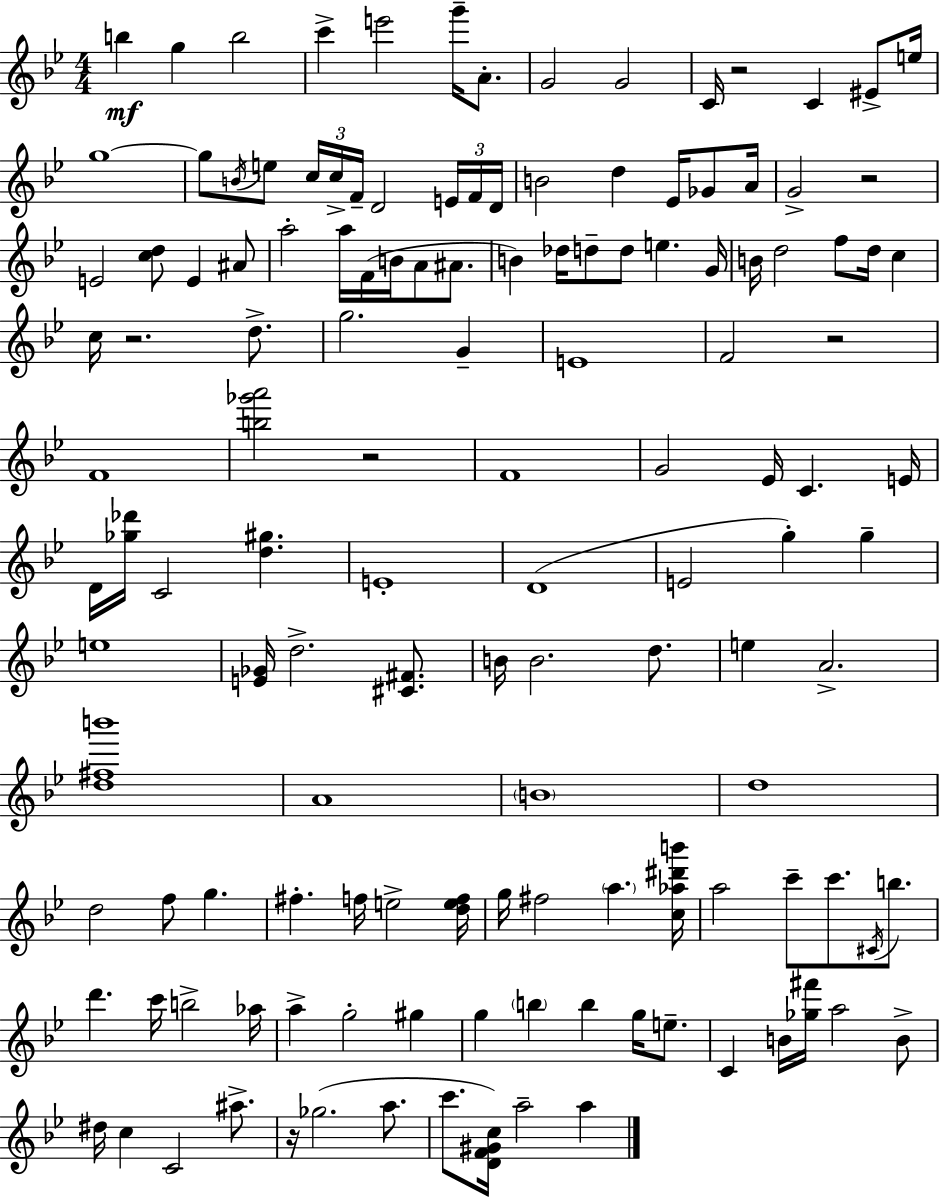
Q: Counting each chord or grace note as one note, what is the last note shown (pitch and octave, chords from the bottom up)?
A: A5